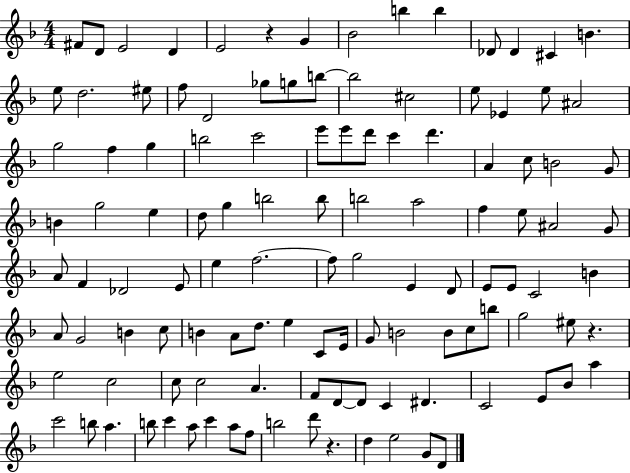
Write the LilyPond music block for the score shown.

{
  \clef treble
  \numericTimeSignature
  \time 4/4
  \key f \major
  fis'8 d'8 e'2 d'4 | e'2 r4 g'4 | bes'2 b''4 b''4 | des'8 des'4 cis'4 b'4. | \break e''8 d''2. eis''8 | f''8 d'2 ges''8 g''8 b''8~ | b''2 cis''2 | e''8 ees'4 e''8 ais'2 | \break g''2 f''4 g''4 | b''2 c'''2 | e'''8 e'''8 d'''8 c'''4 d'''4. | a'4 c''8 b'2 g'8 | \break b'4 g''2 e''4 | d''8 g''4 b''2 b''8 | b''2 a''2 | f''4 e''8 ais'2 g'8 | \break a'8 f'4 des'2 e'8 | e''4 f''2.~ | f''8 g''2 e'4 d'8 | e'8 e'8 c'2 b'4 | \break a'8 g'2 b'4 c''8 | b'4 a'8 d''8. e''4 c'8 e'16 | g'8 b'2 b'8 c''8 b''8 | g''2 eis''8 r4. | \break e''2 c''2 | c''8 c''2 a'4. | f'8 d'8~ d'8 c'4 dis'4. | c'2 e'8 bes'8 a''4 | \break c'''2 b''8 a''4. | b''8 c'''4 a''8 c'''4 a''8 f''8 | b''2 d'''8 r4. | d''4 e''2 g'8 d'8 | \break \bar "|."
}